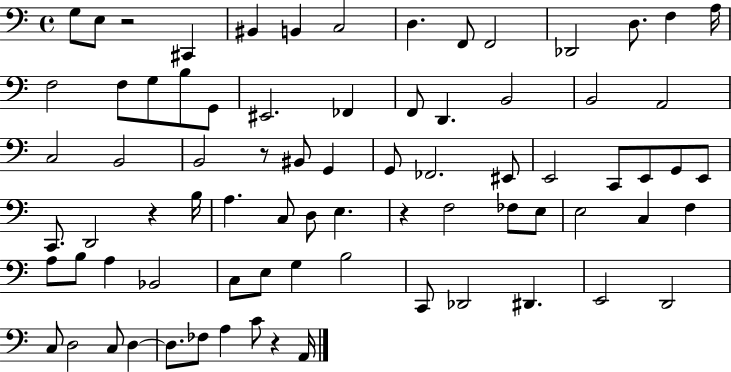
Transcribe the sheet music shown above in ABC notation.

X:1
T:
M:C
L:1/8
K:C clef=bass
G, E, z4 ^C,,2 | ^B,,2 =B,,2 C,4 | D,3 F,, F,,4 | _D,,4 =D,3/2 F,2 A,/2 |
F,4 F, G, B, G,, | ^E,,6 _F,,2 | F,, D,,3 B,,4 | B,,4 A,,4 |
C,4 B,,4 | B,,4 z ^B,, G,,2 | G,, _F,,6 ^E,, | E,,4 C,, E,, G,, E,, |
C,,3/2 D,,4 z2 B,/2 | A,3 C, D, E,3 | z2 F,4 _F, E, | E,4 C,2 F,2 |
A, B, A,2 _B,,4 | C, E, G,2 B,4 | C,, _D,,4 ^D,,3 | E,,4 D,,4 |
C, D,4 C, D,2- | D,3/2 _F, A,2 C z2 A,,/2 |]